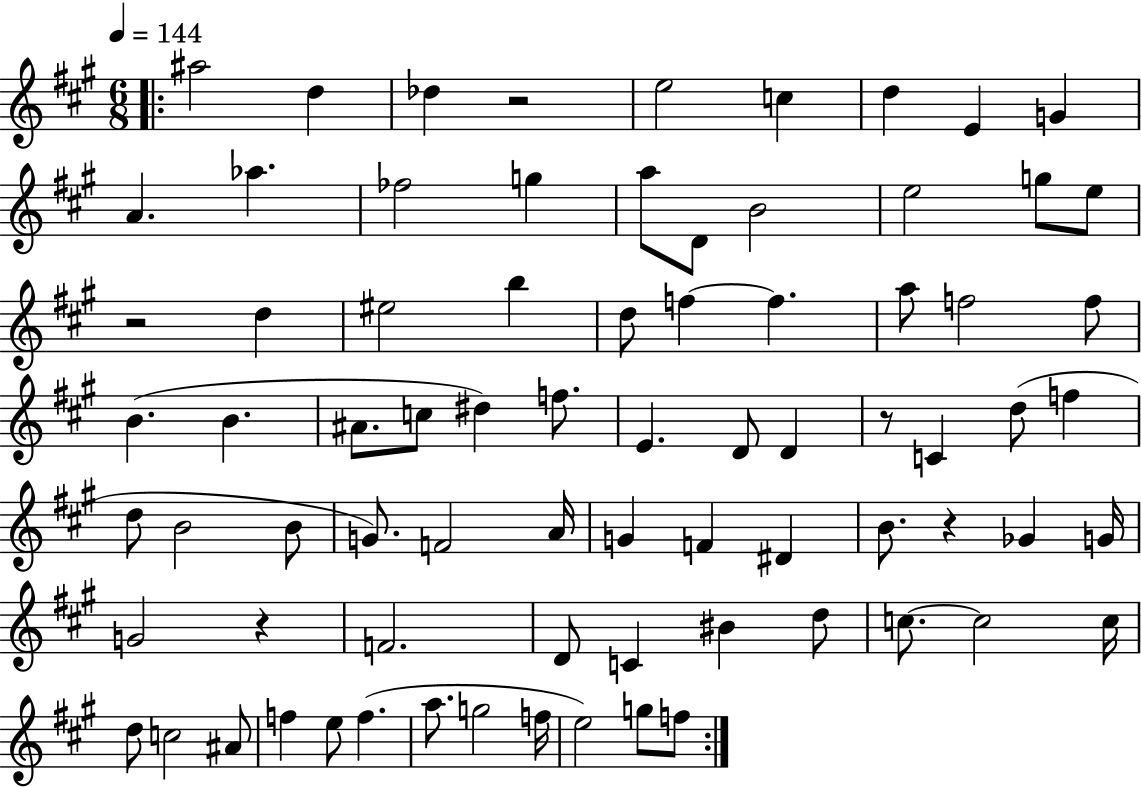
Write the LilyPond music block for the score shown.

{
  \clef treble
  \numericTimeSignature
  \time 6/8
  \key a \major
  \tempo 4 = 144
  \repeat volta 2 { \bar ".|:" ais''2 d''4 | des''4 r2 | e''2 c''4 | d''4 e'4 g'4 | \break a'4. aes''4. | fes''2 g''4 | a''8 d'8 b'2 | e''2 g''8 e''8 | \break r2 d''4 | eis''2 b''4 | d''8 f''4~ f''4. | a''8 f''2 f''8 | \break b'4.( b'4. | ais'8. c''8 dis''4) f''8. | e'4. d'8 d'4 | r8 c'4 d''8( f''4 | \break d''8 b'2 b'8 | g'8.) f'2 a'16 | g'4 f'4 dis'4 | b'8. r4 ges'4 g'16 | \break g'2 r4 | f'2. | d'8 c'4 bis'4 d''8 | c''8.~ c''2 c''16 | \break d''8 c''2 ais'8 | f''4 e''8 f''4.( | a''8. g''2 f''16 | e''2) g''8 f''8 | \break }
}